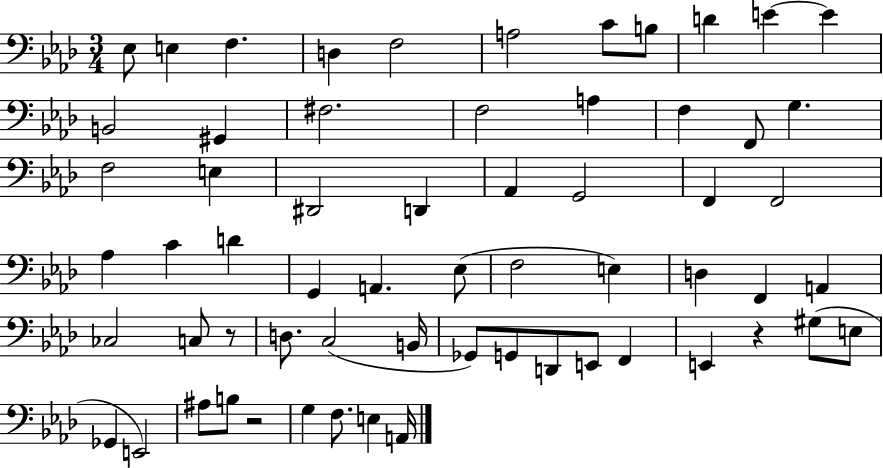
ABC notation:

X:1
T:
M:3/4
L:1/8
K:Ab clef=bass
E, =E,2 F,3 | =D,2 F,4 | =A,4 C =B, | =D2 =E2- =E2 |
=B,,4 ^G,,2 | ^F,6 | F,4 =A,2 | F,2 F,, G,3 |
F,4 =E,2 | ^D,,4 =D,,2 | A,,2 G,,4 | F,,2 F,,4 |
A,2 C2 =D2 | G,,2 =A,,3 (E, | F,4 =E,2) | =D,2 F,,2 =A,,2 |
_C,4 =C, z | =D,3/2 (C,4 =B,,/2 | _G,,) =G,, =D,, =E,, F,,2 | =E,,2 z2 (^G, =E, |
_G,,2 =E,,4) | ^A, =B, z4 | G,2 F,3/2 =E,2 =A,,/2 |]